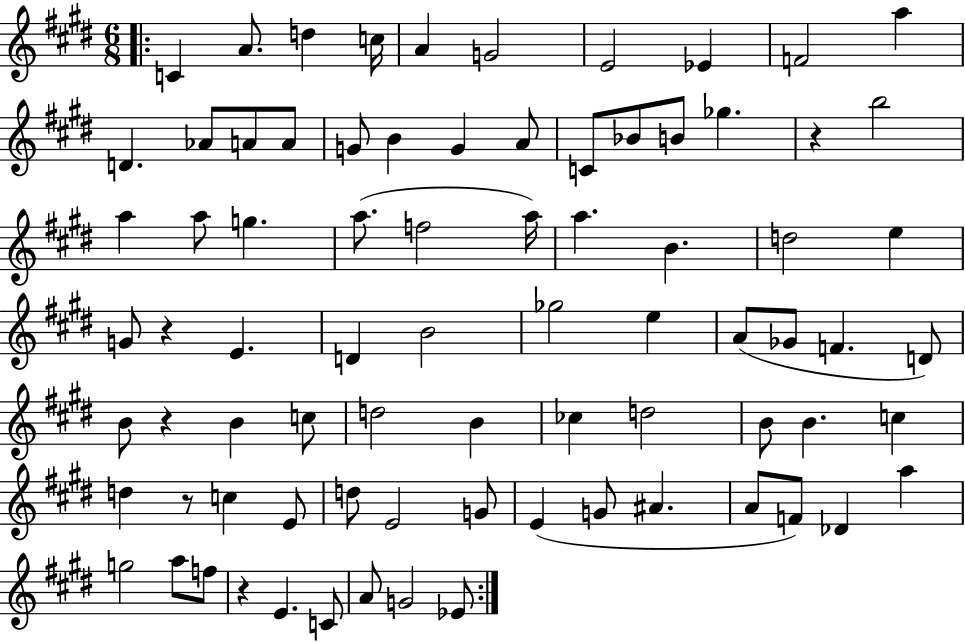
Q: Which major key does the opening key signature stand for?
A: E major